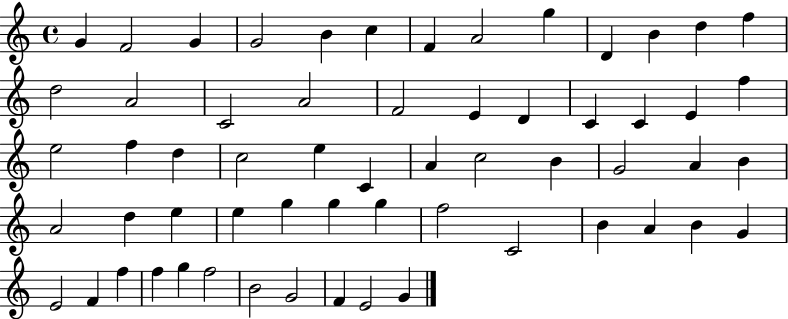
X:1
T:
M:C
L:1/8
K:C
G2 F4 G2 | G4 B2 c2 | F2 A4 g2 | D2 B2 d2 f2 |
d4 A4 | C4 A4 | F4 E2 D2 | C2 C2 E2 f2 |
e4 f2 d2 | c4 e2 C2 | A2 c4 B2 | G4 A2 B2 |
A4 d2 e2 | e2 g2 g2 g2 | f4 C4 | B2 A2 B2 G2 |
E4 F2 f2 | f2 g2 f4 | B4 G4 | F2 E4 G2 |]